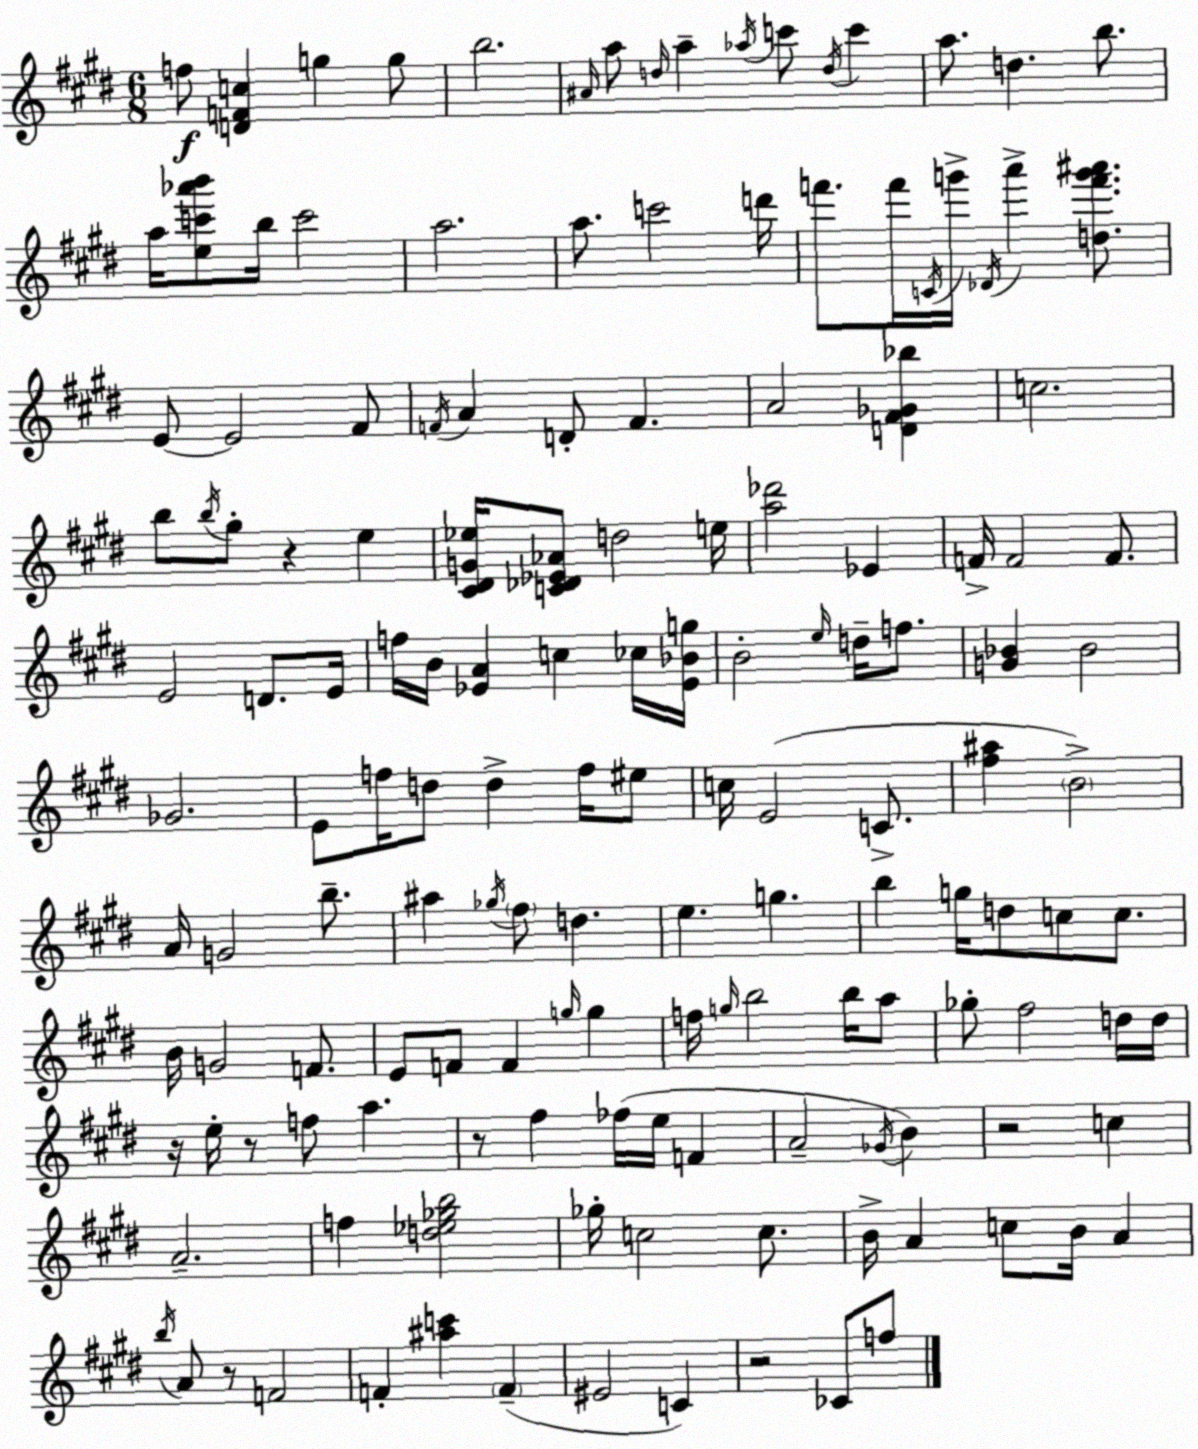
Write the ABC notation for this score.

X:1
T:
M:6/8
L:1/8
K:E
!f!=f [=D=F=c]2 =g2 =g | b6 | {^A/2} =a {=d/2} !tenuto!=a2 {/_a/2} =c' {/=d/2} =c'2 | a3/2 =d3 b3/2 |
a/2 [e=c'_a'b'] b/2 =c'4 | a6 | a3/2 =c'4 =d'/2 | =f'3/2 =f'/2 {/=C/2} !accent!=g'/2 {/_D/2} !accent!a'2 [=d=f'=g'^a']3/2 |
E- E4 F | {/=F/2} A2 .=D =F3 | A4 [=DF_G_b]2 | =c6 |
b {/b/2} .g z2 e2 | [CD=G_e]/2 [=C_D_E_A] =d4 =e/2 | [a_d']4 _E2 | !accent!=F/2 =F4 =F3/2 |
E4 =D3/2 E/2 | =f/2 B/2 [_EA]2 =c2 _c/2 [_E_B=g]/2 | .B4 {e/2} !tenuto!=d/2 =f3/2 | [=G_B]2 _B4 |
_G6 | E =f/2 =d !accent!=d2 =f/2 ^e | =c/2 (E4 !accent!=C3/2 | [f^a]2 !accent!B4) |
A/2 =G4 !tenuto!b3/2 | ^a2 {/_g/2} f =d3 | e3 =g3 | b2 =g/2 =d =c =c3/2 |
B/2 =G4 =F3/2 | E =F =F2 {=g/2} =g2 | =f/2 {=g/2} b4 b/2 a | ._g f4 =d/2 =d/2 |
z/2 .e/2 z =f a3 | z f2 (_f/2 e/2 =F2 | !tenuto!A4 {/_G/2} B2) | z4 =c2 |
!tenuto!A6 | =f2 [=d_e_gb]4 | ._g/2 =c4 =c3/2 | !accent!B/2 A2 =c B/2 A2 |
{/b/2} A z =F4 | .=F2 [^a=c']2 (!tenuto!=F2 | ^E4 =C2) | z4 _C =f |]